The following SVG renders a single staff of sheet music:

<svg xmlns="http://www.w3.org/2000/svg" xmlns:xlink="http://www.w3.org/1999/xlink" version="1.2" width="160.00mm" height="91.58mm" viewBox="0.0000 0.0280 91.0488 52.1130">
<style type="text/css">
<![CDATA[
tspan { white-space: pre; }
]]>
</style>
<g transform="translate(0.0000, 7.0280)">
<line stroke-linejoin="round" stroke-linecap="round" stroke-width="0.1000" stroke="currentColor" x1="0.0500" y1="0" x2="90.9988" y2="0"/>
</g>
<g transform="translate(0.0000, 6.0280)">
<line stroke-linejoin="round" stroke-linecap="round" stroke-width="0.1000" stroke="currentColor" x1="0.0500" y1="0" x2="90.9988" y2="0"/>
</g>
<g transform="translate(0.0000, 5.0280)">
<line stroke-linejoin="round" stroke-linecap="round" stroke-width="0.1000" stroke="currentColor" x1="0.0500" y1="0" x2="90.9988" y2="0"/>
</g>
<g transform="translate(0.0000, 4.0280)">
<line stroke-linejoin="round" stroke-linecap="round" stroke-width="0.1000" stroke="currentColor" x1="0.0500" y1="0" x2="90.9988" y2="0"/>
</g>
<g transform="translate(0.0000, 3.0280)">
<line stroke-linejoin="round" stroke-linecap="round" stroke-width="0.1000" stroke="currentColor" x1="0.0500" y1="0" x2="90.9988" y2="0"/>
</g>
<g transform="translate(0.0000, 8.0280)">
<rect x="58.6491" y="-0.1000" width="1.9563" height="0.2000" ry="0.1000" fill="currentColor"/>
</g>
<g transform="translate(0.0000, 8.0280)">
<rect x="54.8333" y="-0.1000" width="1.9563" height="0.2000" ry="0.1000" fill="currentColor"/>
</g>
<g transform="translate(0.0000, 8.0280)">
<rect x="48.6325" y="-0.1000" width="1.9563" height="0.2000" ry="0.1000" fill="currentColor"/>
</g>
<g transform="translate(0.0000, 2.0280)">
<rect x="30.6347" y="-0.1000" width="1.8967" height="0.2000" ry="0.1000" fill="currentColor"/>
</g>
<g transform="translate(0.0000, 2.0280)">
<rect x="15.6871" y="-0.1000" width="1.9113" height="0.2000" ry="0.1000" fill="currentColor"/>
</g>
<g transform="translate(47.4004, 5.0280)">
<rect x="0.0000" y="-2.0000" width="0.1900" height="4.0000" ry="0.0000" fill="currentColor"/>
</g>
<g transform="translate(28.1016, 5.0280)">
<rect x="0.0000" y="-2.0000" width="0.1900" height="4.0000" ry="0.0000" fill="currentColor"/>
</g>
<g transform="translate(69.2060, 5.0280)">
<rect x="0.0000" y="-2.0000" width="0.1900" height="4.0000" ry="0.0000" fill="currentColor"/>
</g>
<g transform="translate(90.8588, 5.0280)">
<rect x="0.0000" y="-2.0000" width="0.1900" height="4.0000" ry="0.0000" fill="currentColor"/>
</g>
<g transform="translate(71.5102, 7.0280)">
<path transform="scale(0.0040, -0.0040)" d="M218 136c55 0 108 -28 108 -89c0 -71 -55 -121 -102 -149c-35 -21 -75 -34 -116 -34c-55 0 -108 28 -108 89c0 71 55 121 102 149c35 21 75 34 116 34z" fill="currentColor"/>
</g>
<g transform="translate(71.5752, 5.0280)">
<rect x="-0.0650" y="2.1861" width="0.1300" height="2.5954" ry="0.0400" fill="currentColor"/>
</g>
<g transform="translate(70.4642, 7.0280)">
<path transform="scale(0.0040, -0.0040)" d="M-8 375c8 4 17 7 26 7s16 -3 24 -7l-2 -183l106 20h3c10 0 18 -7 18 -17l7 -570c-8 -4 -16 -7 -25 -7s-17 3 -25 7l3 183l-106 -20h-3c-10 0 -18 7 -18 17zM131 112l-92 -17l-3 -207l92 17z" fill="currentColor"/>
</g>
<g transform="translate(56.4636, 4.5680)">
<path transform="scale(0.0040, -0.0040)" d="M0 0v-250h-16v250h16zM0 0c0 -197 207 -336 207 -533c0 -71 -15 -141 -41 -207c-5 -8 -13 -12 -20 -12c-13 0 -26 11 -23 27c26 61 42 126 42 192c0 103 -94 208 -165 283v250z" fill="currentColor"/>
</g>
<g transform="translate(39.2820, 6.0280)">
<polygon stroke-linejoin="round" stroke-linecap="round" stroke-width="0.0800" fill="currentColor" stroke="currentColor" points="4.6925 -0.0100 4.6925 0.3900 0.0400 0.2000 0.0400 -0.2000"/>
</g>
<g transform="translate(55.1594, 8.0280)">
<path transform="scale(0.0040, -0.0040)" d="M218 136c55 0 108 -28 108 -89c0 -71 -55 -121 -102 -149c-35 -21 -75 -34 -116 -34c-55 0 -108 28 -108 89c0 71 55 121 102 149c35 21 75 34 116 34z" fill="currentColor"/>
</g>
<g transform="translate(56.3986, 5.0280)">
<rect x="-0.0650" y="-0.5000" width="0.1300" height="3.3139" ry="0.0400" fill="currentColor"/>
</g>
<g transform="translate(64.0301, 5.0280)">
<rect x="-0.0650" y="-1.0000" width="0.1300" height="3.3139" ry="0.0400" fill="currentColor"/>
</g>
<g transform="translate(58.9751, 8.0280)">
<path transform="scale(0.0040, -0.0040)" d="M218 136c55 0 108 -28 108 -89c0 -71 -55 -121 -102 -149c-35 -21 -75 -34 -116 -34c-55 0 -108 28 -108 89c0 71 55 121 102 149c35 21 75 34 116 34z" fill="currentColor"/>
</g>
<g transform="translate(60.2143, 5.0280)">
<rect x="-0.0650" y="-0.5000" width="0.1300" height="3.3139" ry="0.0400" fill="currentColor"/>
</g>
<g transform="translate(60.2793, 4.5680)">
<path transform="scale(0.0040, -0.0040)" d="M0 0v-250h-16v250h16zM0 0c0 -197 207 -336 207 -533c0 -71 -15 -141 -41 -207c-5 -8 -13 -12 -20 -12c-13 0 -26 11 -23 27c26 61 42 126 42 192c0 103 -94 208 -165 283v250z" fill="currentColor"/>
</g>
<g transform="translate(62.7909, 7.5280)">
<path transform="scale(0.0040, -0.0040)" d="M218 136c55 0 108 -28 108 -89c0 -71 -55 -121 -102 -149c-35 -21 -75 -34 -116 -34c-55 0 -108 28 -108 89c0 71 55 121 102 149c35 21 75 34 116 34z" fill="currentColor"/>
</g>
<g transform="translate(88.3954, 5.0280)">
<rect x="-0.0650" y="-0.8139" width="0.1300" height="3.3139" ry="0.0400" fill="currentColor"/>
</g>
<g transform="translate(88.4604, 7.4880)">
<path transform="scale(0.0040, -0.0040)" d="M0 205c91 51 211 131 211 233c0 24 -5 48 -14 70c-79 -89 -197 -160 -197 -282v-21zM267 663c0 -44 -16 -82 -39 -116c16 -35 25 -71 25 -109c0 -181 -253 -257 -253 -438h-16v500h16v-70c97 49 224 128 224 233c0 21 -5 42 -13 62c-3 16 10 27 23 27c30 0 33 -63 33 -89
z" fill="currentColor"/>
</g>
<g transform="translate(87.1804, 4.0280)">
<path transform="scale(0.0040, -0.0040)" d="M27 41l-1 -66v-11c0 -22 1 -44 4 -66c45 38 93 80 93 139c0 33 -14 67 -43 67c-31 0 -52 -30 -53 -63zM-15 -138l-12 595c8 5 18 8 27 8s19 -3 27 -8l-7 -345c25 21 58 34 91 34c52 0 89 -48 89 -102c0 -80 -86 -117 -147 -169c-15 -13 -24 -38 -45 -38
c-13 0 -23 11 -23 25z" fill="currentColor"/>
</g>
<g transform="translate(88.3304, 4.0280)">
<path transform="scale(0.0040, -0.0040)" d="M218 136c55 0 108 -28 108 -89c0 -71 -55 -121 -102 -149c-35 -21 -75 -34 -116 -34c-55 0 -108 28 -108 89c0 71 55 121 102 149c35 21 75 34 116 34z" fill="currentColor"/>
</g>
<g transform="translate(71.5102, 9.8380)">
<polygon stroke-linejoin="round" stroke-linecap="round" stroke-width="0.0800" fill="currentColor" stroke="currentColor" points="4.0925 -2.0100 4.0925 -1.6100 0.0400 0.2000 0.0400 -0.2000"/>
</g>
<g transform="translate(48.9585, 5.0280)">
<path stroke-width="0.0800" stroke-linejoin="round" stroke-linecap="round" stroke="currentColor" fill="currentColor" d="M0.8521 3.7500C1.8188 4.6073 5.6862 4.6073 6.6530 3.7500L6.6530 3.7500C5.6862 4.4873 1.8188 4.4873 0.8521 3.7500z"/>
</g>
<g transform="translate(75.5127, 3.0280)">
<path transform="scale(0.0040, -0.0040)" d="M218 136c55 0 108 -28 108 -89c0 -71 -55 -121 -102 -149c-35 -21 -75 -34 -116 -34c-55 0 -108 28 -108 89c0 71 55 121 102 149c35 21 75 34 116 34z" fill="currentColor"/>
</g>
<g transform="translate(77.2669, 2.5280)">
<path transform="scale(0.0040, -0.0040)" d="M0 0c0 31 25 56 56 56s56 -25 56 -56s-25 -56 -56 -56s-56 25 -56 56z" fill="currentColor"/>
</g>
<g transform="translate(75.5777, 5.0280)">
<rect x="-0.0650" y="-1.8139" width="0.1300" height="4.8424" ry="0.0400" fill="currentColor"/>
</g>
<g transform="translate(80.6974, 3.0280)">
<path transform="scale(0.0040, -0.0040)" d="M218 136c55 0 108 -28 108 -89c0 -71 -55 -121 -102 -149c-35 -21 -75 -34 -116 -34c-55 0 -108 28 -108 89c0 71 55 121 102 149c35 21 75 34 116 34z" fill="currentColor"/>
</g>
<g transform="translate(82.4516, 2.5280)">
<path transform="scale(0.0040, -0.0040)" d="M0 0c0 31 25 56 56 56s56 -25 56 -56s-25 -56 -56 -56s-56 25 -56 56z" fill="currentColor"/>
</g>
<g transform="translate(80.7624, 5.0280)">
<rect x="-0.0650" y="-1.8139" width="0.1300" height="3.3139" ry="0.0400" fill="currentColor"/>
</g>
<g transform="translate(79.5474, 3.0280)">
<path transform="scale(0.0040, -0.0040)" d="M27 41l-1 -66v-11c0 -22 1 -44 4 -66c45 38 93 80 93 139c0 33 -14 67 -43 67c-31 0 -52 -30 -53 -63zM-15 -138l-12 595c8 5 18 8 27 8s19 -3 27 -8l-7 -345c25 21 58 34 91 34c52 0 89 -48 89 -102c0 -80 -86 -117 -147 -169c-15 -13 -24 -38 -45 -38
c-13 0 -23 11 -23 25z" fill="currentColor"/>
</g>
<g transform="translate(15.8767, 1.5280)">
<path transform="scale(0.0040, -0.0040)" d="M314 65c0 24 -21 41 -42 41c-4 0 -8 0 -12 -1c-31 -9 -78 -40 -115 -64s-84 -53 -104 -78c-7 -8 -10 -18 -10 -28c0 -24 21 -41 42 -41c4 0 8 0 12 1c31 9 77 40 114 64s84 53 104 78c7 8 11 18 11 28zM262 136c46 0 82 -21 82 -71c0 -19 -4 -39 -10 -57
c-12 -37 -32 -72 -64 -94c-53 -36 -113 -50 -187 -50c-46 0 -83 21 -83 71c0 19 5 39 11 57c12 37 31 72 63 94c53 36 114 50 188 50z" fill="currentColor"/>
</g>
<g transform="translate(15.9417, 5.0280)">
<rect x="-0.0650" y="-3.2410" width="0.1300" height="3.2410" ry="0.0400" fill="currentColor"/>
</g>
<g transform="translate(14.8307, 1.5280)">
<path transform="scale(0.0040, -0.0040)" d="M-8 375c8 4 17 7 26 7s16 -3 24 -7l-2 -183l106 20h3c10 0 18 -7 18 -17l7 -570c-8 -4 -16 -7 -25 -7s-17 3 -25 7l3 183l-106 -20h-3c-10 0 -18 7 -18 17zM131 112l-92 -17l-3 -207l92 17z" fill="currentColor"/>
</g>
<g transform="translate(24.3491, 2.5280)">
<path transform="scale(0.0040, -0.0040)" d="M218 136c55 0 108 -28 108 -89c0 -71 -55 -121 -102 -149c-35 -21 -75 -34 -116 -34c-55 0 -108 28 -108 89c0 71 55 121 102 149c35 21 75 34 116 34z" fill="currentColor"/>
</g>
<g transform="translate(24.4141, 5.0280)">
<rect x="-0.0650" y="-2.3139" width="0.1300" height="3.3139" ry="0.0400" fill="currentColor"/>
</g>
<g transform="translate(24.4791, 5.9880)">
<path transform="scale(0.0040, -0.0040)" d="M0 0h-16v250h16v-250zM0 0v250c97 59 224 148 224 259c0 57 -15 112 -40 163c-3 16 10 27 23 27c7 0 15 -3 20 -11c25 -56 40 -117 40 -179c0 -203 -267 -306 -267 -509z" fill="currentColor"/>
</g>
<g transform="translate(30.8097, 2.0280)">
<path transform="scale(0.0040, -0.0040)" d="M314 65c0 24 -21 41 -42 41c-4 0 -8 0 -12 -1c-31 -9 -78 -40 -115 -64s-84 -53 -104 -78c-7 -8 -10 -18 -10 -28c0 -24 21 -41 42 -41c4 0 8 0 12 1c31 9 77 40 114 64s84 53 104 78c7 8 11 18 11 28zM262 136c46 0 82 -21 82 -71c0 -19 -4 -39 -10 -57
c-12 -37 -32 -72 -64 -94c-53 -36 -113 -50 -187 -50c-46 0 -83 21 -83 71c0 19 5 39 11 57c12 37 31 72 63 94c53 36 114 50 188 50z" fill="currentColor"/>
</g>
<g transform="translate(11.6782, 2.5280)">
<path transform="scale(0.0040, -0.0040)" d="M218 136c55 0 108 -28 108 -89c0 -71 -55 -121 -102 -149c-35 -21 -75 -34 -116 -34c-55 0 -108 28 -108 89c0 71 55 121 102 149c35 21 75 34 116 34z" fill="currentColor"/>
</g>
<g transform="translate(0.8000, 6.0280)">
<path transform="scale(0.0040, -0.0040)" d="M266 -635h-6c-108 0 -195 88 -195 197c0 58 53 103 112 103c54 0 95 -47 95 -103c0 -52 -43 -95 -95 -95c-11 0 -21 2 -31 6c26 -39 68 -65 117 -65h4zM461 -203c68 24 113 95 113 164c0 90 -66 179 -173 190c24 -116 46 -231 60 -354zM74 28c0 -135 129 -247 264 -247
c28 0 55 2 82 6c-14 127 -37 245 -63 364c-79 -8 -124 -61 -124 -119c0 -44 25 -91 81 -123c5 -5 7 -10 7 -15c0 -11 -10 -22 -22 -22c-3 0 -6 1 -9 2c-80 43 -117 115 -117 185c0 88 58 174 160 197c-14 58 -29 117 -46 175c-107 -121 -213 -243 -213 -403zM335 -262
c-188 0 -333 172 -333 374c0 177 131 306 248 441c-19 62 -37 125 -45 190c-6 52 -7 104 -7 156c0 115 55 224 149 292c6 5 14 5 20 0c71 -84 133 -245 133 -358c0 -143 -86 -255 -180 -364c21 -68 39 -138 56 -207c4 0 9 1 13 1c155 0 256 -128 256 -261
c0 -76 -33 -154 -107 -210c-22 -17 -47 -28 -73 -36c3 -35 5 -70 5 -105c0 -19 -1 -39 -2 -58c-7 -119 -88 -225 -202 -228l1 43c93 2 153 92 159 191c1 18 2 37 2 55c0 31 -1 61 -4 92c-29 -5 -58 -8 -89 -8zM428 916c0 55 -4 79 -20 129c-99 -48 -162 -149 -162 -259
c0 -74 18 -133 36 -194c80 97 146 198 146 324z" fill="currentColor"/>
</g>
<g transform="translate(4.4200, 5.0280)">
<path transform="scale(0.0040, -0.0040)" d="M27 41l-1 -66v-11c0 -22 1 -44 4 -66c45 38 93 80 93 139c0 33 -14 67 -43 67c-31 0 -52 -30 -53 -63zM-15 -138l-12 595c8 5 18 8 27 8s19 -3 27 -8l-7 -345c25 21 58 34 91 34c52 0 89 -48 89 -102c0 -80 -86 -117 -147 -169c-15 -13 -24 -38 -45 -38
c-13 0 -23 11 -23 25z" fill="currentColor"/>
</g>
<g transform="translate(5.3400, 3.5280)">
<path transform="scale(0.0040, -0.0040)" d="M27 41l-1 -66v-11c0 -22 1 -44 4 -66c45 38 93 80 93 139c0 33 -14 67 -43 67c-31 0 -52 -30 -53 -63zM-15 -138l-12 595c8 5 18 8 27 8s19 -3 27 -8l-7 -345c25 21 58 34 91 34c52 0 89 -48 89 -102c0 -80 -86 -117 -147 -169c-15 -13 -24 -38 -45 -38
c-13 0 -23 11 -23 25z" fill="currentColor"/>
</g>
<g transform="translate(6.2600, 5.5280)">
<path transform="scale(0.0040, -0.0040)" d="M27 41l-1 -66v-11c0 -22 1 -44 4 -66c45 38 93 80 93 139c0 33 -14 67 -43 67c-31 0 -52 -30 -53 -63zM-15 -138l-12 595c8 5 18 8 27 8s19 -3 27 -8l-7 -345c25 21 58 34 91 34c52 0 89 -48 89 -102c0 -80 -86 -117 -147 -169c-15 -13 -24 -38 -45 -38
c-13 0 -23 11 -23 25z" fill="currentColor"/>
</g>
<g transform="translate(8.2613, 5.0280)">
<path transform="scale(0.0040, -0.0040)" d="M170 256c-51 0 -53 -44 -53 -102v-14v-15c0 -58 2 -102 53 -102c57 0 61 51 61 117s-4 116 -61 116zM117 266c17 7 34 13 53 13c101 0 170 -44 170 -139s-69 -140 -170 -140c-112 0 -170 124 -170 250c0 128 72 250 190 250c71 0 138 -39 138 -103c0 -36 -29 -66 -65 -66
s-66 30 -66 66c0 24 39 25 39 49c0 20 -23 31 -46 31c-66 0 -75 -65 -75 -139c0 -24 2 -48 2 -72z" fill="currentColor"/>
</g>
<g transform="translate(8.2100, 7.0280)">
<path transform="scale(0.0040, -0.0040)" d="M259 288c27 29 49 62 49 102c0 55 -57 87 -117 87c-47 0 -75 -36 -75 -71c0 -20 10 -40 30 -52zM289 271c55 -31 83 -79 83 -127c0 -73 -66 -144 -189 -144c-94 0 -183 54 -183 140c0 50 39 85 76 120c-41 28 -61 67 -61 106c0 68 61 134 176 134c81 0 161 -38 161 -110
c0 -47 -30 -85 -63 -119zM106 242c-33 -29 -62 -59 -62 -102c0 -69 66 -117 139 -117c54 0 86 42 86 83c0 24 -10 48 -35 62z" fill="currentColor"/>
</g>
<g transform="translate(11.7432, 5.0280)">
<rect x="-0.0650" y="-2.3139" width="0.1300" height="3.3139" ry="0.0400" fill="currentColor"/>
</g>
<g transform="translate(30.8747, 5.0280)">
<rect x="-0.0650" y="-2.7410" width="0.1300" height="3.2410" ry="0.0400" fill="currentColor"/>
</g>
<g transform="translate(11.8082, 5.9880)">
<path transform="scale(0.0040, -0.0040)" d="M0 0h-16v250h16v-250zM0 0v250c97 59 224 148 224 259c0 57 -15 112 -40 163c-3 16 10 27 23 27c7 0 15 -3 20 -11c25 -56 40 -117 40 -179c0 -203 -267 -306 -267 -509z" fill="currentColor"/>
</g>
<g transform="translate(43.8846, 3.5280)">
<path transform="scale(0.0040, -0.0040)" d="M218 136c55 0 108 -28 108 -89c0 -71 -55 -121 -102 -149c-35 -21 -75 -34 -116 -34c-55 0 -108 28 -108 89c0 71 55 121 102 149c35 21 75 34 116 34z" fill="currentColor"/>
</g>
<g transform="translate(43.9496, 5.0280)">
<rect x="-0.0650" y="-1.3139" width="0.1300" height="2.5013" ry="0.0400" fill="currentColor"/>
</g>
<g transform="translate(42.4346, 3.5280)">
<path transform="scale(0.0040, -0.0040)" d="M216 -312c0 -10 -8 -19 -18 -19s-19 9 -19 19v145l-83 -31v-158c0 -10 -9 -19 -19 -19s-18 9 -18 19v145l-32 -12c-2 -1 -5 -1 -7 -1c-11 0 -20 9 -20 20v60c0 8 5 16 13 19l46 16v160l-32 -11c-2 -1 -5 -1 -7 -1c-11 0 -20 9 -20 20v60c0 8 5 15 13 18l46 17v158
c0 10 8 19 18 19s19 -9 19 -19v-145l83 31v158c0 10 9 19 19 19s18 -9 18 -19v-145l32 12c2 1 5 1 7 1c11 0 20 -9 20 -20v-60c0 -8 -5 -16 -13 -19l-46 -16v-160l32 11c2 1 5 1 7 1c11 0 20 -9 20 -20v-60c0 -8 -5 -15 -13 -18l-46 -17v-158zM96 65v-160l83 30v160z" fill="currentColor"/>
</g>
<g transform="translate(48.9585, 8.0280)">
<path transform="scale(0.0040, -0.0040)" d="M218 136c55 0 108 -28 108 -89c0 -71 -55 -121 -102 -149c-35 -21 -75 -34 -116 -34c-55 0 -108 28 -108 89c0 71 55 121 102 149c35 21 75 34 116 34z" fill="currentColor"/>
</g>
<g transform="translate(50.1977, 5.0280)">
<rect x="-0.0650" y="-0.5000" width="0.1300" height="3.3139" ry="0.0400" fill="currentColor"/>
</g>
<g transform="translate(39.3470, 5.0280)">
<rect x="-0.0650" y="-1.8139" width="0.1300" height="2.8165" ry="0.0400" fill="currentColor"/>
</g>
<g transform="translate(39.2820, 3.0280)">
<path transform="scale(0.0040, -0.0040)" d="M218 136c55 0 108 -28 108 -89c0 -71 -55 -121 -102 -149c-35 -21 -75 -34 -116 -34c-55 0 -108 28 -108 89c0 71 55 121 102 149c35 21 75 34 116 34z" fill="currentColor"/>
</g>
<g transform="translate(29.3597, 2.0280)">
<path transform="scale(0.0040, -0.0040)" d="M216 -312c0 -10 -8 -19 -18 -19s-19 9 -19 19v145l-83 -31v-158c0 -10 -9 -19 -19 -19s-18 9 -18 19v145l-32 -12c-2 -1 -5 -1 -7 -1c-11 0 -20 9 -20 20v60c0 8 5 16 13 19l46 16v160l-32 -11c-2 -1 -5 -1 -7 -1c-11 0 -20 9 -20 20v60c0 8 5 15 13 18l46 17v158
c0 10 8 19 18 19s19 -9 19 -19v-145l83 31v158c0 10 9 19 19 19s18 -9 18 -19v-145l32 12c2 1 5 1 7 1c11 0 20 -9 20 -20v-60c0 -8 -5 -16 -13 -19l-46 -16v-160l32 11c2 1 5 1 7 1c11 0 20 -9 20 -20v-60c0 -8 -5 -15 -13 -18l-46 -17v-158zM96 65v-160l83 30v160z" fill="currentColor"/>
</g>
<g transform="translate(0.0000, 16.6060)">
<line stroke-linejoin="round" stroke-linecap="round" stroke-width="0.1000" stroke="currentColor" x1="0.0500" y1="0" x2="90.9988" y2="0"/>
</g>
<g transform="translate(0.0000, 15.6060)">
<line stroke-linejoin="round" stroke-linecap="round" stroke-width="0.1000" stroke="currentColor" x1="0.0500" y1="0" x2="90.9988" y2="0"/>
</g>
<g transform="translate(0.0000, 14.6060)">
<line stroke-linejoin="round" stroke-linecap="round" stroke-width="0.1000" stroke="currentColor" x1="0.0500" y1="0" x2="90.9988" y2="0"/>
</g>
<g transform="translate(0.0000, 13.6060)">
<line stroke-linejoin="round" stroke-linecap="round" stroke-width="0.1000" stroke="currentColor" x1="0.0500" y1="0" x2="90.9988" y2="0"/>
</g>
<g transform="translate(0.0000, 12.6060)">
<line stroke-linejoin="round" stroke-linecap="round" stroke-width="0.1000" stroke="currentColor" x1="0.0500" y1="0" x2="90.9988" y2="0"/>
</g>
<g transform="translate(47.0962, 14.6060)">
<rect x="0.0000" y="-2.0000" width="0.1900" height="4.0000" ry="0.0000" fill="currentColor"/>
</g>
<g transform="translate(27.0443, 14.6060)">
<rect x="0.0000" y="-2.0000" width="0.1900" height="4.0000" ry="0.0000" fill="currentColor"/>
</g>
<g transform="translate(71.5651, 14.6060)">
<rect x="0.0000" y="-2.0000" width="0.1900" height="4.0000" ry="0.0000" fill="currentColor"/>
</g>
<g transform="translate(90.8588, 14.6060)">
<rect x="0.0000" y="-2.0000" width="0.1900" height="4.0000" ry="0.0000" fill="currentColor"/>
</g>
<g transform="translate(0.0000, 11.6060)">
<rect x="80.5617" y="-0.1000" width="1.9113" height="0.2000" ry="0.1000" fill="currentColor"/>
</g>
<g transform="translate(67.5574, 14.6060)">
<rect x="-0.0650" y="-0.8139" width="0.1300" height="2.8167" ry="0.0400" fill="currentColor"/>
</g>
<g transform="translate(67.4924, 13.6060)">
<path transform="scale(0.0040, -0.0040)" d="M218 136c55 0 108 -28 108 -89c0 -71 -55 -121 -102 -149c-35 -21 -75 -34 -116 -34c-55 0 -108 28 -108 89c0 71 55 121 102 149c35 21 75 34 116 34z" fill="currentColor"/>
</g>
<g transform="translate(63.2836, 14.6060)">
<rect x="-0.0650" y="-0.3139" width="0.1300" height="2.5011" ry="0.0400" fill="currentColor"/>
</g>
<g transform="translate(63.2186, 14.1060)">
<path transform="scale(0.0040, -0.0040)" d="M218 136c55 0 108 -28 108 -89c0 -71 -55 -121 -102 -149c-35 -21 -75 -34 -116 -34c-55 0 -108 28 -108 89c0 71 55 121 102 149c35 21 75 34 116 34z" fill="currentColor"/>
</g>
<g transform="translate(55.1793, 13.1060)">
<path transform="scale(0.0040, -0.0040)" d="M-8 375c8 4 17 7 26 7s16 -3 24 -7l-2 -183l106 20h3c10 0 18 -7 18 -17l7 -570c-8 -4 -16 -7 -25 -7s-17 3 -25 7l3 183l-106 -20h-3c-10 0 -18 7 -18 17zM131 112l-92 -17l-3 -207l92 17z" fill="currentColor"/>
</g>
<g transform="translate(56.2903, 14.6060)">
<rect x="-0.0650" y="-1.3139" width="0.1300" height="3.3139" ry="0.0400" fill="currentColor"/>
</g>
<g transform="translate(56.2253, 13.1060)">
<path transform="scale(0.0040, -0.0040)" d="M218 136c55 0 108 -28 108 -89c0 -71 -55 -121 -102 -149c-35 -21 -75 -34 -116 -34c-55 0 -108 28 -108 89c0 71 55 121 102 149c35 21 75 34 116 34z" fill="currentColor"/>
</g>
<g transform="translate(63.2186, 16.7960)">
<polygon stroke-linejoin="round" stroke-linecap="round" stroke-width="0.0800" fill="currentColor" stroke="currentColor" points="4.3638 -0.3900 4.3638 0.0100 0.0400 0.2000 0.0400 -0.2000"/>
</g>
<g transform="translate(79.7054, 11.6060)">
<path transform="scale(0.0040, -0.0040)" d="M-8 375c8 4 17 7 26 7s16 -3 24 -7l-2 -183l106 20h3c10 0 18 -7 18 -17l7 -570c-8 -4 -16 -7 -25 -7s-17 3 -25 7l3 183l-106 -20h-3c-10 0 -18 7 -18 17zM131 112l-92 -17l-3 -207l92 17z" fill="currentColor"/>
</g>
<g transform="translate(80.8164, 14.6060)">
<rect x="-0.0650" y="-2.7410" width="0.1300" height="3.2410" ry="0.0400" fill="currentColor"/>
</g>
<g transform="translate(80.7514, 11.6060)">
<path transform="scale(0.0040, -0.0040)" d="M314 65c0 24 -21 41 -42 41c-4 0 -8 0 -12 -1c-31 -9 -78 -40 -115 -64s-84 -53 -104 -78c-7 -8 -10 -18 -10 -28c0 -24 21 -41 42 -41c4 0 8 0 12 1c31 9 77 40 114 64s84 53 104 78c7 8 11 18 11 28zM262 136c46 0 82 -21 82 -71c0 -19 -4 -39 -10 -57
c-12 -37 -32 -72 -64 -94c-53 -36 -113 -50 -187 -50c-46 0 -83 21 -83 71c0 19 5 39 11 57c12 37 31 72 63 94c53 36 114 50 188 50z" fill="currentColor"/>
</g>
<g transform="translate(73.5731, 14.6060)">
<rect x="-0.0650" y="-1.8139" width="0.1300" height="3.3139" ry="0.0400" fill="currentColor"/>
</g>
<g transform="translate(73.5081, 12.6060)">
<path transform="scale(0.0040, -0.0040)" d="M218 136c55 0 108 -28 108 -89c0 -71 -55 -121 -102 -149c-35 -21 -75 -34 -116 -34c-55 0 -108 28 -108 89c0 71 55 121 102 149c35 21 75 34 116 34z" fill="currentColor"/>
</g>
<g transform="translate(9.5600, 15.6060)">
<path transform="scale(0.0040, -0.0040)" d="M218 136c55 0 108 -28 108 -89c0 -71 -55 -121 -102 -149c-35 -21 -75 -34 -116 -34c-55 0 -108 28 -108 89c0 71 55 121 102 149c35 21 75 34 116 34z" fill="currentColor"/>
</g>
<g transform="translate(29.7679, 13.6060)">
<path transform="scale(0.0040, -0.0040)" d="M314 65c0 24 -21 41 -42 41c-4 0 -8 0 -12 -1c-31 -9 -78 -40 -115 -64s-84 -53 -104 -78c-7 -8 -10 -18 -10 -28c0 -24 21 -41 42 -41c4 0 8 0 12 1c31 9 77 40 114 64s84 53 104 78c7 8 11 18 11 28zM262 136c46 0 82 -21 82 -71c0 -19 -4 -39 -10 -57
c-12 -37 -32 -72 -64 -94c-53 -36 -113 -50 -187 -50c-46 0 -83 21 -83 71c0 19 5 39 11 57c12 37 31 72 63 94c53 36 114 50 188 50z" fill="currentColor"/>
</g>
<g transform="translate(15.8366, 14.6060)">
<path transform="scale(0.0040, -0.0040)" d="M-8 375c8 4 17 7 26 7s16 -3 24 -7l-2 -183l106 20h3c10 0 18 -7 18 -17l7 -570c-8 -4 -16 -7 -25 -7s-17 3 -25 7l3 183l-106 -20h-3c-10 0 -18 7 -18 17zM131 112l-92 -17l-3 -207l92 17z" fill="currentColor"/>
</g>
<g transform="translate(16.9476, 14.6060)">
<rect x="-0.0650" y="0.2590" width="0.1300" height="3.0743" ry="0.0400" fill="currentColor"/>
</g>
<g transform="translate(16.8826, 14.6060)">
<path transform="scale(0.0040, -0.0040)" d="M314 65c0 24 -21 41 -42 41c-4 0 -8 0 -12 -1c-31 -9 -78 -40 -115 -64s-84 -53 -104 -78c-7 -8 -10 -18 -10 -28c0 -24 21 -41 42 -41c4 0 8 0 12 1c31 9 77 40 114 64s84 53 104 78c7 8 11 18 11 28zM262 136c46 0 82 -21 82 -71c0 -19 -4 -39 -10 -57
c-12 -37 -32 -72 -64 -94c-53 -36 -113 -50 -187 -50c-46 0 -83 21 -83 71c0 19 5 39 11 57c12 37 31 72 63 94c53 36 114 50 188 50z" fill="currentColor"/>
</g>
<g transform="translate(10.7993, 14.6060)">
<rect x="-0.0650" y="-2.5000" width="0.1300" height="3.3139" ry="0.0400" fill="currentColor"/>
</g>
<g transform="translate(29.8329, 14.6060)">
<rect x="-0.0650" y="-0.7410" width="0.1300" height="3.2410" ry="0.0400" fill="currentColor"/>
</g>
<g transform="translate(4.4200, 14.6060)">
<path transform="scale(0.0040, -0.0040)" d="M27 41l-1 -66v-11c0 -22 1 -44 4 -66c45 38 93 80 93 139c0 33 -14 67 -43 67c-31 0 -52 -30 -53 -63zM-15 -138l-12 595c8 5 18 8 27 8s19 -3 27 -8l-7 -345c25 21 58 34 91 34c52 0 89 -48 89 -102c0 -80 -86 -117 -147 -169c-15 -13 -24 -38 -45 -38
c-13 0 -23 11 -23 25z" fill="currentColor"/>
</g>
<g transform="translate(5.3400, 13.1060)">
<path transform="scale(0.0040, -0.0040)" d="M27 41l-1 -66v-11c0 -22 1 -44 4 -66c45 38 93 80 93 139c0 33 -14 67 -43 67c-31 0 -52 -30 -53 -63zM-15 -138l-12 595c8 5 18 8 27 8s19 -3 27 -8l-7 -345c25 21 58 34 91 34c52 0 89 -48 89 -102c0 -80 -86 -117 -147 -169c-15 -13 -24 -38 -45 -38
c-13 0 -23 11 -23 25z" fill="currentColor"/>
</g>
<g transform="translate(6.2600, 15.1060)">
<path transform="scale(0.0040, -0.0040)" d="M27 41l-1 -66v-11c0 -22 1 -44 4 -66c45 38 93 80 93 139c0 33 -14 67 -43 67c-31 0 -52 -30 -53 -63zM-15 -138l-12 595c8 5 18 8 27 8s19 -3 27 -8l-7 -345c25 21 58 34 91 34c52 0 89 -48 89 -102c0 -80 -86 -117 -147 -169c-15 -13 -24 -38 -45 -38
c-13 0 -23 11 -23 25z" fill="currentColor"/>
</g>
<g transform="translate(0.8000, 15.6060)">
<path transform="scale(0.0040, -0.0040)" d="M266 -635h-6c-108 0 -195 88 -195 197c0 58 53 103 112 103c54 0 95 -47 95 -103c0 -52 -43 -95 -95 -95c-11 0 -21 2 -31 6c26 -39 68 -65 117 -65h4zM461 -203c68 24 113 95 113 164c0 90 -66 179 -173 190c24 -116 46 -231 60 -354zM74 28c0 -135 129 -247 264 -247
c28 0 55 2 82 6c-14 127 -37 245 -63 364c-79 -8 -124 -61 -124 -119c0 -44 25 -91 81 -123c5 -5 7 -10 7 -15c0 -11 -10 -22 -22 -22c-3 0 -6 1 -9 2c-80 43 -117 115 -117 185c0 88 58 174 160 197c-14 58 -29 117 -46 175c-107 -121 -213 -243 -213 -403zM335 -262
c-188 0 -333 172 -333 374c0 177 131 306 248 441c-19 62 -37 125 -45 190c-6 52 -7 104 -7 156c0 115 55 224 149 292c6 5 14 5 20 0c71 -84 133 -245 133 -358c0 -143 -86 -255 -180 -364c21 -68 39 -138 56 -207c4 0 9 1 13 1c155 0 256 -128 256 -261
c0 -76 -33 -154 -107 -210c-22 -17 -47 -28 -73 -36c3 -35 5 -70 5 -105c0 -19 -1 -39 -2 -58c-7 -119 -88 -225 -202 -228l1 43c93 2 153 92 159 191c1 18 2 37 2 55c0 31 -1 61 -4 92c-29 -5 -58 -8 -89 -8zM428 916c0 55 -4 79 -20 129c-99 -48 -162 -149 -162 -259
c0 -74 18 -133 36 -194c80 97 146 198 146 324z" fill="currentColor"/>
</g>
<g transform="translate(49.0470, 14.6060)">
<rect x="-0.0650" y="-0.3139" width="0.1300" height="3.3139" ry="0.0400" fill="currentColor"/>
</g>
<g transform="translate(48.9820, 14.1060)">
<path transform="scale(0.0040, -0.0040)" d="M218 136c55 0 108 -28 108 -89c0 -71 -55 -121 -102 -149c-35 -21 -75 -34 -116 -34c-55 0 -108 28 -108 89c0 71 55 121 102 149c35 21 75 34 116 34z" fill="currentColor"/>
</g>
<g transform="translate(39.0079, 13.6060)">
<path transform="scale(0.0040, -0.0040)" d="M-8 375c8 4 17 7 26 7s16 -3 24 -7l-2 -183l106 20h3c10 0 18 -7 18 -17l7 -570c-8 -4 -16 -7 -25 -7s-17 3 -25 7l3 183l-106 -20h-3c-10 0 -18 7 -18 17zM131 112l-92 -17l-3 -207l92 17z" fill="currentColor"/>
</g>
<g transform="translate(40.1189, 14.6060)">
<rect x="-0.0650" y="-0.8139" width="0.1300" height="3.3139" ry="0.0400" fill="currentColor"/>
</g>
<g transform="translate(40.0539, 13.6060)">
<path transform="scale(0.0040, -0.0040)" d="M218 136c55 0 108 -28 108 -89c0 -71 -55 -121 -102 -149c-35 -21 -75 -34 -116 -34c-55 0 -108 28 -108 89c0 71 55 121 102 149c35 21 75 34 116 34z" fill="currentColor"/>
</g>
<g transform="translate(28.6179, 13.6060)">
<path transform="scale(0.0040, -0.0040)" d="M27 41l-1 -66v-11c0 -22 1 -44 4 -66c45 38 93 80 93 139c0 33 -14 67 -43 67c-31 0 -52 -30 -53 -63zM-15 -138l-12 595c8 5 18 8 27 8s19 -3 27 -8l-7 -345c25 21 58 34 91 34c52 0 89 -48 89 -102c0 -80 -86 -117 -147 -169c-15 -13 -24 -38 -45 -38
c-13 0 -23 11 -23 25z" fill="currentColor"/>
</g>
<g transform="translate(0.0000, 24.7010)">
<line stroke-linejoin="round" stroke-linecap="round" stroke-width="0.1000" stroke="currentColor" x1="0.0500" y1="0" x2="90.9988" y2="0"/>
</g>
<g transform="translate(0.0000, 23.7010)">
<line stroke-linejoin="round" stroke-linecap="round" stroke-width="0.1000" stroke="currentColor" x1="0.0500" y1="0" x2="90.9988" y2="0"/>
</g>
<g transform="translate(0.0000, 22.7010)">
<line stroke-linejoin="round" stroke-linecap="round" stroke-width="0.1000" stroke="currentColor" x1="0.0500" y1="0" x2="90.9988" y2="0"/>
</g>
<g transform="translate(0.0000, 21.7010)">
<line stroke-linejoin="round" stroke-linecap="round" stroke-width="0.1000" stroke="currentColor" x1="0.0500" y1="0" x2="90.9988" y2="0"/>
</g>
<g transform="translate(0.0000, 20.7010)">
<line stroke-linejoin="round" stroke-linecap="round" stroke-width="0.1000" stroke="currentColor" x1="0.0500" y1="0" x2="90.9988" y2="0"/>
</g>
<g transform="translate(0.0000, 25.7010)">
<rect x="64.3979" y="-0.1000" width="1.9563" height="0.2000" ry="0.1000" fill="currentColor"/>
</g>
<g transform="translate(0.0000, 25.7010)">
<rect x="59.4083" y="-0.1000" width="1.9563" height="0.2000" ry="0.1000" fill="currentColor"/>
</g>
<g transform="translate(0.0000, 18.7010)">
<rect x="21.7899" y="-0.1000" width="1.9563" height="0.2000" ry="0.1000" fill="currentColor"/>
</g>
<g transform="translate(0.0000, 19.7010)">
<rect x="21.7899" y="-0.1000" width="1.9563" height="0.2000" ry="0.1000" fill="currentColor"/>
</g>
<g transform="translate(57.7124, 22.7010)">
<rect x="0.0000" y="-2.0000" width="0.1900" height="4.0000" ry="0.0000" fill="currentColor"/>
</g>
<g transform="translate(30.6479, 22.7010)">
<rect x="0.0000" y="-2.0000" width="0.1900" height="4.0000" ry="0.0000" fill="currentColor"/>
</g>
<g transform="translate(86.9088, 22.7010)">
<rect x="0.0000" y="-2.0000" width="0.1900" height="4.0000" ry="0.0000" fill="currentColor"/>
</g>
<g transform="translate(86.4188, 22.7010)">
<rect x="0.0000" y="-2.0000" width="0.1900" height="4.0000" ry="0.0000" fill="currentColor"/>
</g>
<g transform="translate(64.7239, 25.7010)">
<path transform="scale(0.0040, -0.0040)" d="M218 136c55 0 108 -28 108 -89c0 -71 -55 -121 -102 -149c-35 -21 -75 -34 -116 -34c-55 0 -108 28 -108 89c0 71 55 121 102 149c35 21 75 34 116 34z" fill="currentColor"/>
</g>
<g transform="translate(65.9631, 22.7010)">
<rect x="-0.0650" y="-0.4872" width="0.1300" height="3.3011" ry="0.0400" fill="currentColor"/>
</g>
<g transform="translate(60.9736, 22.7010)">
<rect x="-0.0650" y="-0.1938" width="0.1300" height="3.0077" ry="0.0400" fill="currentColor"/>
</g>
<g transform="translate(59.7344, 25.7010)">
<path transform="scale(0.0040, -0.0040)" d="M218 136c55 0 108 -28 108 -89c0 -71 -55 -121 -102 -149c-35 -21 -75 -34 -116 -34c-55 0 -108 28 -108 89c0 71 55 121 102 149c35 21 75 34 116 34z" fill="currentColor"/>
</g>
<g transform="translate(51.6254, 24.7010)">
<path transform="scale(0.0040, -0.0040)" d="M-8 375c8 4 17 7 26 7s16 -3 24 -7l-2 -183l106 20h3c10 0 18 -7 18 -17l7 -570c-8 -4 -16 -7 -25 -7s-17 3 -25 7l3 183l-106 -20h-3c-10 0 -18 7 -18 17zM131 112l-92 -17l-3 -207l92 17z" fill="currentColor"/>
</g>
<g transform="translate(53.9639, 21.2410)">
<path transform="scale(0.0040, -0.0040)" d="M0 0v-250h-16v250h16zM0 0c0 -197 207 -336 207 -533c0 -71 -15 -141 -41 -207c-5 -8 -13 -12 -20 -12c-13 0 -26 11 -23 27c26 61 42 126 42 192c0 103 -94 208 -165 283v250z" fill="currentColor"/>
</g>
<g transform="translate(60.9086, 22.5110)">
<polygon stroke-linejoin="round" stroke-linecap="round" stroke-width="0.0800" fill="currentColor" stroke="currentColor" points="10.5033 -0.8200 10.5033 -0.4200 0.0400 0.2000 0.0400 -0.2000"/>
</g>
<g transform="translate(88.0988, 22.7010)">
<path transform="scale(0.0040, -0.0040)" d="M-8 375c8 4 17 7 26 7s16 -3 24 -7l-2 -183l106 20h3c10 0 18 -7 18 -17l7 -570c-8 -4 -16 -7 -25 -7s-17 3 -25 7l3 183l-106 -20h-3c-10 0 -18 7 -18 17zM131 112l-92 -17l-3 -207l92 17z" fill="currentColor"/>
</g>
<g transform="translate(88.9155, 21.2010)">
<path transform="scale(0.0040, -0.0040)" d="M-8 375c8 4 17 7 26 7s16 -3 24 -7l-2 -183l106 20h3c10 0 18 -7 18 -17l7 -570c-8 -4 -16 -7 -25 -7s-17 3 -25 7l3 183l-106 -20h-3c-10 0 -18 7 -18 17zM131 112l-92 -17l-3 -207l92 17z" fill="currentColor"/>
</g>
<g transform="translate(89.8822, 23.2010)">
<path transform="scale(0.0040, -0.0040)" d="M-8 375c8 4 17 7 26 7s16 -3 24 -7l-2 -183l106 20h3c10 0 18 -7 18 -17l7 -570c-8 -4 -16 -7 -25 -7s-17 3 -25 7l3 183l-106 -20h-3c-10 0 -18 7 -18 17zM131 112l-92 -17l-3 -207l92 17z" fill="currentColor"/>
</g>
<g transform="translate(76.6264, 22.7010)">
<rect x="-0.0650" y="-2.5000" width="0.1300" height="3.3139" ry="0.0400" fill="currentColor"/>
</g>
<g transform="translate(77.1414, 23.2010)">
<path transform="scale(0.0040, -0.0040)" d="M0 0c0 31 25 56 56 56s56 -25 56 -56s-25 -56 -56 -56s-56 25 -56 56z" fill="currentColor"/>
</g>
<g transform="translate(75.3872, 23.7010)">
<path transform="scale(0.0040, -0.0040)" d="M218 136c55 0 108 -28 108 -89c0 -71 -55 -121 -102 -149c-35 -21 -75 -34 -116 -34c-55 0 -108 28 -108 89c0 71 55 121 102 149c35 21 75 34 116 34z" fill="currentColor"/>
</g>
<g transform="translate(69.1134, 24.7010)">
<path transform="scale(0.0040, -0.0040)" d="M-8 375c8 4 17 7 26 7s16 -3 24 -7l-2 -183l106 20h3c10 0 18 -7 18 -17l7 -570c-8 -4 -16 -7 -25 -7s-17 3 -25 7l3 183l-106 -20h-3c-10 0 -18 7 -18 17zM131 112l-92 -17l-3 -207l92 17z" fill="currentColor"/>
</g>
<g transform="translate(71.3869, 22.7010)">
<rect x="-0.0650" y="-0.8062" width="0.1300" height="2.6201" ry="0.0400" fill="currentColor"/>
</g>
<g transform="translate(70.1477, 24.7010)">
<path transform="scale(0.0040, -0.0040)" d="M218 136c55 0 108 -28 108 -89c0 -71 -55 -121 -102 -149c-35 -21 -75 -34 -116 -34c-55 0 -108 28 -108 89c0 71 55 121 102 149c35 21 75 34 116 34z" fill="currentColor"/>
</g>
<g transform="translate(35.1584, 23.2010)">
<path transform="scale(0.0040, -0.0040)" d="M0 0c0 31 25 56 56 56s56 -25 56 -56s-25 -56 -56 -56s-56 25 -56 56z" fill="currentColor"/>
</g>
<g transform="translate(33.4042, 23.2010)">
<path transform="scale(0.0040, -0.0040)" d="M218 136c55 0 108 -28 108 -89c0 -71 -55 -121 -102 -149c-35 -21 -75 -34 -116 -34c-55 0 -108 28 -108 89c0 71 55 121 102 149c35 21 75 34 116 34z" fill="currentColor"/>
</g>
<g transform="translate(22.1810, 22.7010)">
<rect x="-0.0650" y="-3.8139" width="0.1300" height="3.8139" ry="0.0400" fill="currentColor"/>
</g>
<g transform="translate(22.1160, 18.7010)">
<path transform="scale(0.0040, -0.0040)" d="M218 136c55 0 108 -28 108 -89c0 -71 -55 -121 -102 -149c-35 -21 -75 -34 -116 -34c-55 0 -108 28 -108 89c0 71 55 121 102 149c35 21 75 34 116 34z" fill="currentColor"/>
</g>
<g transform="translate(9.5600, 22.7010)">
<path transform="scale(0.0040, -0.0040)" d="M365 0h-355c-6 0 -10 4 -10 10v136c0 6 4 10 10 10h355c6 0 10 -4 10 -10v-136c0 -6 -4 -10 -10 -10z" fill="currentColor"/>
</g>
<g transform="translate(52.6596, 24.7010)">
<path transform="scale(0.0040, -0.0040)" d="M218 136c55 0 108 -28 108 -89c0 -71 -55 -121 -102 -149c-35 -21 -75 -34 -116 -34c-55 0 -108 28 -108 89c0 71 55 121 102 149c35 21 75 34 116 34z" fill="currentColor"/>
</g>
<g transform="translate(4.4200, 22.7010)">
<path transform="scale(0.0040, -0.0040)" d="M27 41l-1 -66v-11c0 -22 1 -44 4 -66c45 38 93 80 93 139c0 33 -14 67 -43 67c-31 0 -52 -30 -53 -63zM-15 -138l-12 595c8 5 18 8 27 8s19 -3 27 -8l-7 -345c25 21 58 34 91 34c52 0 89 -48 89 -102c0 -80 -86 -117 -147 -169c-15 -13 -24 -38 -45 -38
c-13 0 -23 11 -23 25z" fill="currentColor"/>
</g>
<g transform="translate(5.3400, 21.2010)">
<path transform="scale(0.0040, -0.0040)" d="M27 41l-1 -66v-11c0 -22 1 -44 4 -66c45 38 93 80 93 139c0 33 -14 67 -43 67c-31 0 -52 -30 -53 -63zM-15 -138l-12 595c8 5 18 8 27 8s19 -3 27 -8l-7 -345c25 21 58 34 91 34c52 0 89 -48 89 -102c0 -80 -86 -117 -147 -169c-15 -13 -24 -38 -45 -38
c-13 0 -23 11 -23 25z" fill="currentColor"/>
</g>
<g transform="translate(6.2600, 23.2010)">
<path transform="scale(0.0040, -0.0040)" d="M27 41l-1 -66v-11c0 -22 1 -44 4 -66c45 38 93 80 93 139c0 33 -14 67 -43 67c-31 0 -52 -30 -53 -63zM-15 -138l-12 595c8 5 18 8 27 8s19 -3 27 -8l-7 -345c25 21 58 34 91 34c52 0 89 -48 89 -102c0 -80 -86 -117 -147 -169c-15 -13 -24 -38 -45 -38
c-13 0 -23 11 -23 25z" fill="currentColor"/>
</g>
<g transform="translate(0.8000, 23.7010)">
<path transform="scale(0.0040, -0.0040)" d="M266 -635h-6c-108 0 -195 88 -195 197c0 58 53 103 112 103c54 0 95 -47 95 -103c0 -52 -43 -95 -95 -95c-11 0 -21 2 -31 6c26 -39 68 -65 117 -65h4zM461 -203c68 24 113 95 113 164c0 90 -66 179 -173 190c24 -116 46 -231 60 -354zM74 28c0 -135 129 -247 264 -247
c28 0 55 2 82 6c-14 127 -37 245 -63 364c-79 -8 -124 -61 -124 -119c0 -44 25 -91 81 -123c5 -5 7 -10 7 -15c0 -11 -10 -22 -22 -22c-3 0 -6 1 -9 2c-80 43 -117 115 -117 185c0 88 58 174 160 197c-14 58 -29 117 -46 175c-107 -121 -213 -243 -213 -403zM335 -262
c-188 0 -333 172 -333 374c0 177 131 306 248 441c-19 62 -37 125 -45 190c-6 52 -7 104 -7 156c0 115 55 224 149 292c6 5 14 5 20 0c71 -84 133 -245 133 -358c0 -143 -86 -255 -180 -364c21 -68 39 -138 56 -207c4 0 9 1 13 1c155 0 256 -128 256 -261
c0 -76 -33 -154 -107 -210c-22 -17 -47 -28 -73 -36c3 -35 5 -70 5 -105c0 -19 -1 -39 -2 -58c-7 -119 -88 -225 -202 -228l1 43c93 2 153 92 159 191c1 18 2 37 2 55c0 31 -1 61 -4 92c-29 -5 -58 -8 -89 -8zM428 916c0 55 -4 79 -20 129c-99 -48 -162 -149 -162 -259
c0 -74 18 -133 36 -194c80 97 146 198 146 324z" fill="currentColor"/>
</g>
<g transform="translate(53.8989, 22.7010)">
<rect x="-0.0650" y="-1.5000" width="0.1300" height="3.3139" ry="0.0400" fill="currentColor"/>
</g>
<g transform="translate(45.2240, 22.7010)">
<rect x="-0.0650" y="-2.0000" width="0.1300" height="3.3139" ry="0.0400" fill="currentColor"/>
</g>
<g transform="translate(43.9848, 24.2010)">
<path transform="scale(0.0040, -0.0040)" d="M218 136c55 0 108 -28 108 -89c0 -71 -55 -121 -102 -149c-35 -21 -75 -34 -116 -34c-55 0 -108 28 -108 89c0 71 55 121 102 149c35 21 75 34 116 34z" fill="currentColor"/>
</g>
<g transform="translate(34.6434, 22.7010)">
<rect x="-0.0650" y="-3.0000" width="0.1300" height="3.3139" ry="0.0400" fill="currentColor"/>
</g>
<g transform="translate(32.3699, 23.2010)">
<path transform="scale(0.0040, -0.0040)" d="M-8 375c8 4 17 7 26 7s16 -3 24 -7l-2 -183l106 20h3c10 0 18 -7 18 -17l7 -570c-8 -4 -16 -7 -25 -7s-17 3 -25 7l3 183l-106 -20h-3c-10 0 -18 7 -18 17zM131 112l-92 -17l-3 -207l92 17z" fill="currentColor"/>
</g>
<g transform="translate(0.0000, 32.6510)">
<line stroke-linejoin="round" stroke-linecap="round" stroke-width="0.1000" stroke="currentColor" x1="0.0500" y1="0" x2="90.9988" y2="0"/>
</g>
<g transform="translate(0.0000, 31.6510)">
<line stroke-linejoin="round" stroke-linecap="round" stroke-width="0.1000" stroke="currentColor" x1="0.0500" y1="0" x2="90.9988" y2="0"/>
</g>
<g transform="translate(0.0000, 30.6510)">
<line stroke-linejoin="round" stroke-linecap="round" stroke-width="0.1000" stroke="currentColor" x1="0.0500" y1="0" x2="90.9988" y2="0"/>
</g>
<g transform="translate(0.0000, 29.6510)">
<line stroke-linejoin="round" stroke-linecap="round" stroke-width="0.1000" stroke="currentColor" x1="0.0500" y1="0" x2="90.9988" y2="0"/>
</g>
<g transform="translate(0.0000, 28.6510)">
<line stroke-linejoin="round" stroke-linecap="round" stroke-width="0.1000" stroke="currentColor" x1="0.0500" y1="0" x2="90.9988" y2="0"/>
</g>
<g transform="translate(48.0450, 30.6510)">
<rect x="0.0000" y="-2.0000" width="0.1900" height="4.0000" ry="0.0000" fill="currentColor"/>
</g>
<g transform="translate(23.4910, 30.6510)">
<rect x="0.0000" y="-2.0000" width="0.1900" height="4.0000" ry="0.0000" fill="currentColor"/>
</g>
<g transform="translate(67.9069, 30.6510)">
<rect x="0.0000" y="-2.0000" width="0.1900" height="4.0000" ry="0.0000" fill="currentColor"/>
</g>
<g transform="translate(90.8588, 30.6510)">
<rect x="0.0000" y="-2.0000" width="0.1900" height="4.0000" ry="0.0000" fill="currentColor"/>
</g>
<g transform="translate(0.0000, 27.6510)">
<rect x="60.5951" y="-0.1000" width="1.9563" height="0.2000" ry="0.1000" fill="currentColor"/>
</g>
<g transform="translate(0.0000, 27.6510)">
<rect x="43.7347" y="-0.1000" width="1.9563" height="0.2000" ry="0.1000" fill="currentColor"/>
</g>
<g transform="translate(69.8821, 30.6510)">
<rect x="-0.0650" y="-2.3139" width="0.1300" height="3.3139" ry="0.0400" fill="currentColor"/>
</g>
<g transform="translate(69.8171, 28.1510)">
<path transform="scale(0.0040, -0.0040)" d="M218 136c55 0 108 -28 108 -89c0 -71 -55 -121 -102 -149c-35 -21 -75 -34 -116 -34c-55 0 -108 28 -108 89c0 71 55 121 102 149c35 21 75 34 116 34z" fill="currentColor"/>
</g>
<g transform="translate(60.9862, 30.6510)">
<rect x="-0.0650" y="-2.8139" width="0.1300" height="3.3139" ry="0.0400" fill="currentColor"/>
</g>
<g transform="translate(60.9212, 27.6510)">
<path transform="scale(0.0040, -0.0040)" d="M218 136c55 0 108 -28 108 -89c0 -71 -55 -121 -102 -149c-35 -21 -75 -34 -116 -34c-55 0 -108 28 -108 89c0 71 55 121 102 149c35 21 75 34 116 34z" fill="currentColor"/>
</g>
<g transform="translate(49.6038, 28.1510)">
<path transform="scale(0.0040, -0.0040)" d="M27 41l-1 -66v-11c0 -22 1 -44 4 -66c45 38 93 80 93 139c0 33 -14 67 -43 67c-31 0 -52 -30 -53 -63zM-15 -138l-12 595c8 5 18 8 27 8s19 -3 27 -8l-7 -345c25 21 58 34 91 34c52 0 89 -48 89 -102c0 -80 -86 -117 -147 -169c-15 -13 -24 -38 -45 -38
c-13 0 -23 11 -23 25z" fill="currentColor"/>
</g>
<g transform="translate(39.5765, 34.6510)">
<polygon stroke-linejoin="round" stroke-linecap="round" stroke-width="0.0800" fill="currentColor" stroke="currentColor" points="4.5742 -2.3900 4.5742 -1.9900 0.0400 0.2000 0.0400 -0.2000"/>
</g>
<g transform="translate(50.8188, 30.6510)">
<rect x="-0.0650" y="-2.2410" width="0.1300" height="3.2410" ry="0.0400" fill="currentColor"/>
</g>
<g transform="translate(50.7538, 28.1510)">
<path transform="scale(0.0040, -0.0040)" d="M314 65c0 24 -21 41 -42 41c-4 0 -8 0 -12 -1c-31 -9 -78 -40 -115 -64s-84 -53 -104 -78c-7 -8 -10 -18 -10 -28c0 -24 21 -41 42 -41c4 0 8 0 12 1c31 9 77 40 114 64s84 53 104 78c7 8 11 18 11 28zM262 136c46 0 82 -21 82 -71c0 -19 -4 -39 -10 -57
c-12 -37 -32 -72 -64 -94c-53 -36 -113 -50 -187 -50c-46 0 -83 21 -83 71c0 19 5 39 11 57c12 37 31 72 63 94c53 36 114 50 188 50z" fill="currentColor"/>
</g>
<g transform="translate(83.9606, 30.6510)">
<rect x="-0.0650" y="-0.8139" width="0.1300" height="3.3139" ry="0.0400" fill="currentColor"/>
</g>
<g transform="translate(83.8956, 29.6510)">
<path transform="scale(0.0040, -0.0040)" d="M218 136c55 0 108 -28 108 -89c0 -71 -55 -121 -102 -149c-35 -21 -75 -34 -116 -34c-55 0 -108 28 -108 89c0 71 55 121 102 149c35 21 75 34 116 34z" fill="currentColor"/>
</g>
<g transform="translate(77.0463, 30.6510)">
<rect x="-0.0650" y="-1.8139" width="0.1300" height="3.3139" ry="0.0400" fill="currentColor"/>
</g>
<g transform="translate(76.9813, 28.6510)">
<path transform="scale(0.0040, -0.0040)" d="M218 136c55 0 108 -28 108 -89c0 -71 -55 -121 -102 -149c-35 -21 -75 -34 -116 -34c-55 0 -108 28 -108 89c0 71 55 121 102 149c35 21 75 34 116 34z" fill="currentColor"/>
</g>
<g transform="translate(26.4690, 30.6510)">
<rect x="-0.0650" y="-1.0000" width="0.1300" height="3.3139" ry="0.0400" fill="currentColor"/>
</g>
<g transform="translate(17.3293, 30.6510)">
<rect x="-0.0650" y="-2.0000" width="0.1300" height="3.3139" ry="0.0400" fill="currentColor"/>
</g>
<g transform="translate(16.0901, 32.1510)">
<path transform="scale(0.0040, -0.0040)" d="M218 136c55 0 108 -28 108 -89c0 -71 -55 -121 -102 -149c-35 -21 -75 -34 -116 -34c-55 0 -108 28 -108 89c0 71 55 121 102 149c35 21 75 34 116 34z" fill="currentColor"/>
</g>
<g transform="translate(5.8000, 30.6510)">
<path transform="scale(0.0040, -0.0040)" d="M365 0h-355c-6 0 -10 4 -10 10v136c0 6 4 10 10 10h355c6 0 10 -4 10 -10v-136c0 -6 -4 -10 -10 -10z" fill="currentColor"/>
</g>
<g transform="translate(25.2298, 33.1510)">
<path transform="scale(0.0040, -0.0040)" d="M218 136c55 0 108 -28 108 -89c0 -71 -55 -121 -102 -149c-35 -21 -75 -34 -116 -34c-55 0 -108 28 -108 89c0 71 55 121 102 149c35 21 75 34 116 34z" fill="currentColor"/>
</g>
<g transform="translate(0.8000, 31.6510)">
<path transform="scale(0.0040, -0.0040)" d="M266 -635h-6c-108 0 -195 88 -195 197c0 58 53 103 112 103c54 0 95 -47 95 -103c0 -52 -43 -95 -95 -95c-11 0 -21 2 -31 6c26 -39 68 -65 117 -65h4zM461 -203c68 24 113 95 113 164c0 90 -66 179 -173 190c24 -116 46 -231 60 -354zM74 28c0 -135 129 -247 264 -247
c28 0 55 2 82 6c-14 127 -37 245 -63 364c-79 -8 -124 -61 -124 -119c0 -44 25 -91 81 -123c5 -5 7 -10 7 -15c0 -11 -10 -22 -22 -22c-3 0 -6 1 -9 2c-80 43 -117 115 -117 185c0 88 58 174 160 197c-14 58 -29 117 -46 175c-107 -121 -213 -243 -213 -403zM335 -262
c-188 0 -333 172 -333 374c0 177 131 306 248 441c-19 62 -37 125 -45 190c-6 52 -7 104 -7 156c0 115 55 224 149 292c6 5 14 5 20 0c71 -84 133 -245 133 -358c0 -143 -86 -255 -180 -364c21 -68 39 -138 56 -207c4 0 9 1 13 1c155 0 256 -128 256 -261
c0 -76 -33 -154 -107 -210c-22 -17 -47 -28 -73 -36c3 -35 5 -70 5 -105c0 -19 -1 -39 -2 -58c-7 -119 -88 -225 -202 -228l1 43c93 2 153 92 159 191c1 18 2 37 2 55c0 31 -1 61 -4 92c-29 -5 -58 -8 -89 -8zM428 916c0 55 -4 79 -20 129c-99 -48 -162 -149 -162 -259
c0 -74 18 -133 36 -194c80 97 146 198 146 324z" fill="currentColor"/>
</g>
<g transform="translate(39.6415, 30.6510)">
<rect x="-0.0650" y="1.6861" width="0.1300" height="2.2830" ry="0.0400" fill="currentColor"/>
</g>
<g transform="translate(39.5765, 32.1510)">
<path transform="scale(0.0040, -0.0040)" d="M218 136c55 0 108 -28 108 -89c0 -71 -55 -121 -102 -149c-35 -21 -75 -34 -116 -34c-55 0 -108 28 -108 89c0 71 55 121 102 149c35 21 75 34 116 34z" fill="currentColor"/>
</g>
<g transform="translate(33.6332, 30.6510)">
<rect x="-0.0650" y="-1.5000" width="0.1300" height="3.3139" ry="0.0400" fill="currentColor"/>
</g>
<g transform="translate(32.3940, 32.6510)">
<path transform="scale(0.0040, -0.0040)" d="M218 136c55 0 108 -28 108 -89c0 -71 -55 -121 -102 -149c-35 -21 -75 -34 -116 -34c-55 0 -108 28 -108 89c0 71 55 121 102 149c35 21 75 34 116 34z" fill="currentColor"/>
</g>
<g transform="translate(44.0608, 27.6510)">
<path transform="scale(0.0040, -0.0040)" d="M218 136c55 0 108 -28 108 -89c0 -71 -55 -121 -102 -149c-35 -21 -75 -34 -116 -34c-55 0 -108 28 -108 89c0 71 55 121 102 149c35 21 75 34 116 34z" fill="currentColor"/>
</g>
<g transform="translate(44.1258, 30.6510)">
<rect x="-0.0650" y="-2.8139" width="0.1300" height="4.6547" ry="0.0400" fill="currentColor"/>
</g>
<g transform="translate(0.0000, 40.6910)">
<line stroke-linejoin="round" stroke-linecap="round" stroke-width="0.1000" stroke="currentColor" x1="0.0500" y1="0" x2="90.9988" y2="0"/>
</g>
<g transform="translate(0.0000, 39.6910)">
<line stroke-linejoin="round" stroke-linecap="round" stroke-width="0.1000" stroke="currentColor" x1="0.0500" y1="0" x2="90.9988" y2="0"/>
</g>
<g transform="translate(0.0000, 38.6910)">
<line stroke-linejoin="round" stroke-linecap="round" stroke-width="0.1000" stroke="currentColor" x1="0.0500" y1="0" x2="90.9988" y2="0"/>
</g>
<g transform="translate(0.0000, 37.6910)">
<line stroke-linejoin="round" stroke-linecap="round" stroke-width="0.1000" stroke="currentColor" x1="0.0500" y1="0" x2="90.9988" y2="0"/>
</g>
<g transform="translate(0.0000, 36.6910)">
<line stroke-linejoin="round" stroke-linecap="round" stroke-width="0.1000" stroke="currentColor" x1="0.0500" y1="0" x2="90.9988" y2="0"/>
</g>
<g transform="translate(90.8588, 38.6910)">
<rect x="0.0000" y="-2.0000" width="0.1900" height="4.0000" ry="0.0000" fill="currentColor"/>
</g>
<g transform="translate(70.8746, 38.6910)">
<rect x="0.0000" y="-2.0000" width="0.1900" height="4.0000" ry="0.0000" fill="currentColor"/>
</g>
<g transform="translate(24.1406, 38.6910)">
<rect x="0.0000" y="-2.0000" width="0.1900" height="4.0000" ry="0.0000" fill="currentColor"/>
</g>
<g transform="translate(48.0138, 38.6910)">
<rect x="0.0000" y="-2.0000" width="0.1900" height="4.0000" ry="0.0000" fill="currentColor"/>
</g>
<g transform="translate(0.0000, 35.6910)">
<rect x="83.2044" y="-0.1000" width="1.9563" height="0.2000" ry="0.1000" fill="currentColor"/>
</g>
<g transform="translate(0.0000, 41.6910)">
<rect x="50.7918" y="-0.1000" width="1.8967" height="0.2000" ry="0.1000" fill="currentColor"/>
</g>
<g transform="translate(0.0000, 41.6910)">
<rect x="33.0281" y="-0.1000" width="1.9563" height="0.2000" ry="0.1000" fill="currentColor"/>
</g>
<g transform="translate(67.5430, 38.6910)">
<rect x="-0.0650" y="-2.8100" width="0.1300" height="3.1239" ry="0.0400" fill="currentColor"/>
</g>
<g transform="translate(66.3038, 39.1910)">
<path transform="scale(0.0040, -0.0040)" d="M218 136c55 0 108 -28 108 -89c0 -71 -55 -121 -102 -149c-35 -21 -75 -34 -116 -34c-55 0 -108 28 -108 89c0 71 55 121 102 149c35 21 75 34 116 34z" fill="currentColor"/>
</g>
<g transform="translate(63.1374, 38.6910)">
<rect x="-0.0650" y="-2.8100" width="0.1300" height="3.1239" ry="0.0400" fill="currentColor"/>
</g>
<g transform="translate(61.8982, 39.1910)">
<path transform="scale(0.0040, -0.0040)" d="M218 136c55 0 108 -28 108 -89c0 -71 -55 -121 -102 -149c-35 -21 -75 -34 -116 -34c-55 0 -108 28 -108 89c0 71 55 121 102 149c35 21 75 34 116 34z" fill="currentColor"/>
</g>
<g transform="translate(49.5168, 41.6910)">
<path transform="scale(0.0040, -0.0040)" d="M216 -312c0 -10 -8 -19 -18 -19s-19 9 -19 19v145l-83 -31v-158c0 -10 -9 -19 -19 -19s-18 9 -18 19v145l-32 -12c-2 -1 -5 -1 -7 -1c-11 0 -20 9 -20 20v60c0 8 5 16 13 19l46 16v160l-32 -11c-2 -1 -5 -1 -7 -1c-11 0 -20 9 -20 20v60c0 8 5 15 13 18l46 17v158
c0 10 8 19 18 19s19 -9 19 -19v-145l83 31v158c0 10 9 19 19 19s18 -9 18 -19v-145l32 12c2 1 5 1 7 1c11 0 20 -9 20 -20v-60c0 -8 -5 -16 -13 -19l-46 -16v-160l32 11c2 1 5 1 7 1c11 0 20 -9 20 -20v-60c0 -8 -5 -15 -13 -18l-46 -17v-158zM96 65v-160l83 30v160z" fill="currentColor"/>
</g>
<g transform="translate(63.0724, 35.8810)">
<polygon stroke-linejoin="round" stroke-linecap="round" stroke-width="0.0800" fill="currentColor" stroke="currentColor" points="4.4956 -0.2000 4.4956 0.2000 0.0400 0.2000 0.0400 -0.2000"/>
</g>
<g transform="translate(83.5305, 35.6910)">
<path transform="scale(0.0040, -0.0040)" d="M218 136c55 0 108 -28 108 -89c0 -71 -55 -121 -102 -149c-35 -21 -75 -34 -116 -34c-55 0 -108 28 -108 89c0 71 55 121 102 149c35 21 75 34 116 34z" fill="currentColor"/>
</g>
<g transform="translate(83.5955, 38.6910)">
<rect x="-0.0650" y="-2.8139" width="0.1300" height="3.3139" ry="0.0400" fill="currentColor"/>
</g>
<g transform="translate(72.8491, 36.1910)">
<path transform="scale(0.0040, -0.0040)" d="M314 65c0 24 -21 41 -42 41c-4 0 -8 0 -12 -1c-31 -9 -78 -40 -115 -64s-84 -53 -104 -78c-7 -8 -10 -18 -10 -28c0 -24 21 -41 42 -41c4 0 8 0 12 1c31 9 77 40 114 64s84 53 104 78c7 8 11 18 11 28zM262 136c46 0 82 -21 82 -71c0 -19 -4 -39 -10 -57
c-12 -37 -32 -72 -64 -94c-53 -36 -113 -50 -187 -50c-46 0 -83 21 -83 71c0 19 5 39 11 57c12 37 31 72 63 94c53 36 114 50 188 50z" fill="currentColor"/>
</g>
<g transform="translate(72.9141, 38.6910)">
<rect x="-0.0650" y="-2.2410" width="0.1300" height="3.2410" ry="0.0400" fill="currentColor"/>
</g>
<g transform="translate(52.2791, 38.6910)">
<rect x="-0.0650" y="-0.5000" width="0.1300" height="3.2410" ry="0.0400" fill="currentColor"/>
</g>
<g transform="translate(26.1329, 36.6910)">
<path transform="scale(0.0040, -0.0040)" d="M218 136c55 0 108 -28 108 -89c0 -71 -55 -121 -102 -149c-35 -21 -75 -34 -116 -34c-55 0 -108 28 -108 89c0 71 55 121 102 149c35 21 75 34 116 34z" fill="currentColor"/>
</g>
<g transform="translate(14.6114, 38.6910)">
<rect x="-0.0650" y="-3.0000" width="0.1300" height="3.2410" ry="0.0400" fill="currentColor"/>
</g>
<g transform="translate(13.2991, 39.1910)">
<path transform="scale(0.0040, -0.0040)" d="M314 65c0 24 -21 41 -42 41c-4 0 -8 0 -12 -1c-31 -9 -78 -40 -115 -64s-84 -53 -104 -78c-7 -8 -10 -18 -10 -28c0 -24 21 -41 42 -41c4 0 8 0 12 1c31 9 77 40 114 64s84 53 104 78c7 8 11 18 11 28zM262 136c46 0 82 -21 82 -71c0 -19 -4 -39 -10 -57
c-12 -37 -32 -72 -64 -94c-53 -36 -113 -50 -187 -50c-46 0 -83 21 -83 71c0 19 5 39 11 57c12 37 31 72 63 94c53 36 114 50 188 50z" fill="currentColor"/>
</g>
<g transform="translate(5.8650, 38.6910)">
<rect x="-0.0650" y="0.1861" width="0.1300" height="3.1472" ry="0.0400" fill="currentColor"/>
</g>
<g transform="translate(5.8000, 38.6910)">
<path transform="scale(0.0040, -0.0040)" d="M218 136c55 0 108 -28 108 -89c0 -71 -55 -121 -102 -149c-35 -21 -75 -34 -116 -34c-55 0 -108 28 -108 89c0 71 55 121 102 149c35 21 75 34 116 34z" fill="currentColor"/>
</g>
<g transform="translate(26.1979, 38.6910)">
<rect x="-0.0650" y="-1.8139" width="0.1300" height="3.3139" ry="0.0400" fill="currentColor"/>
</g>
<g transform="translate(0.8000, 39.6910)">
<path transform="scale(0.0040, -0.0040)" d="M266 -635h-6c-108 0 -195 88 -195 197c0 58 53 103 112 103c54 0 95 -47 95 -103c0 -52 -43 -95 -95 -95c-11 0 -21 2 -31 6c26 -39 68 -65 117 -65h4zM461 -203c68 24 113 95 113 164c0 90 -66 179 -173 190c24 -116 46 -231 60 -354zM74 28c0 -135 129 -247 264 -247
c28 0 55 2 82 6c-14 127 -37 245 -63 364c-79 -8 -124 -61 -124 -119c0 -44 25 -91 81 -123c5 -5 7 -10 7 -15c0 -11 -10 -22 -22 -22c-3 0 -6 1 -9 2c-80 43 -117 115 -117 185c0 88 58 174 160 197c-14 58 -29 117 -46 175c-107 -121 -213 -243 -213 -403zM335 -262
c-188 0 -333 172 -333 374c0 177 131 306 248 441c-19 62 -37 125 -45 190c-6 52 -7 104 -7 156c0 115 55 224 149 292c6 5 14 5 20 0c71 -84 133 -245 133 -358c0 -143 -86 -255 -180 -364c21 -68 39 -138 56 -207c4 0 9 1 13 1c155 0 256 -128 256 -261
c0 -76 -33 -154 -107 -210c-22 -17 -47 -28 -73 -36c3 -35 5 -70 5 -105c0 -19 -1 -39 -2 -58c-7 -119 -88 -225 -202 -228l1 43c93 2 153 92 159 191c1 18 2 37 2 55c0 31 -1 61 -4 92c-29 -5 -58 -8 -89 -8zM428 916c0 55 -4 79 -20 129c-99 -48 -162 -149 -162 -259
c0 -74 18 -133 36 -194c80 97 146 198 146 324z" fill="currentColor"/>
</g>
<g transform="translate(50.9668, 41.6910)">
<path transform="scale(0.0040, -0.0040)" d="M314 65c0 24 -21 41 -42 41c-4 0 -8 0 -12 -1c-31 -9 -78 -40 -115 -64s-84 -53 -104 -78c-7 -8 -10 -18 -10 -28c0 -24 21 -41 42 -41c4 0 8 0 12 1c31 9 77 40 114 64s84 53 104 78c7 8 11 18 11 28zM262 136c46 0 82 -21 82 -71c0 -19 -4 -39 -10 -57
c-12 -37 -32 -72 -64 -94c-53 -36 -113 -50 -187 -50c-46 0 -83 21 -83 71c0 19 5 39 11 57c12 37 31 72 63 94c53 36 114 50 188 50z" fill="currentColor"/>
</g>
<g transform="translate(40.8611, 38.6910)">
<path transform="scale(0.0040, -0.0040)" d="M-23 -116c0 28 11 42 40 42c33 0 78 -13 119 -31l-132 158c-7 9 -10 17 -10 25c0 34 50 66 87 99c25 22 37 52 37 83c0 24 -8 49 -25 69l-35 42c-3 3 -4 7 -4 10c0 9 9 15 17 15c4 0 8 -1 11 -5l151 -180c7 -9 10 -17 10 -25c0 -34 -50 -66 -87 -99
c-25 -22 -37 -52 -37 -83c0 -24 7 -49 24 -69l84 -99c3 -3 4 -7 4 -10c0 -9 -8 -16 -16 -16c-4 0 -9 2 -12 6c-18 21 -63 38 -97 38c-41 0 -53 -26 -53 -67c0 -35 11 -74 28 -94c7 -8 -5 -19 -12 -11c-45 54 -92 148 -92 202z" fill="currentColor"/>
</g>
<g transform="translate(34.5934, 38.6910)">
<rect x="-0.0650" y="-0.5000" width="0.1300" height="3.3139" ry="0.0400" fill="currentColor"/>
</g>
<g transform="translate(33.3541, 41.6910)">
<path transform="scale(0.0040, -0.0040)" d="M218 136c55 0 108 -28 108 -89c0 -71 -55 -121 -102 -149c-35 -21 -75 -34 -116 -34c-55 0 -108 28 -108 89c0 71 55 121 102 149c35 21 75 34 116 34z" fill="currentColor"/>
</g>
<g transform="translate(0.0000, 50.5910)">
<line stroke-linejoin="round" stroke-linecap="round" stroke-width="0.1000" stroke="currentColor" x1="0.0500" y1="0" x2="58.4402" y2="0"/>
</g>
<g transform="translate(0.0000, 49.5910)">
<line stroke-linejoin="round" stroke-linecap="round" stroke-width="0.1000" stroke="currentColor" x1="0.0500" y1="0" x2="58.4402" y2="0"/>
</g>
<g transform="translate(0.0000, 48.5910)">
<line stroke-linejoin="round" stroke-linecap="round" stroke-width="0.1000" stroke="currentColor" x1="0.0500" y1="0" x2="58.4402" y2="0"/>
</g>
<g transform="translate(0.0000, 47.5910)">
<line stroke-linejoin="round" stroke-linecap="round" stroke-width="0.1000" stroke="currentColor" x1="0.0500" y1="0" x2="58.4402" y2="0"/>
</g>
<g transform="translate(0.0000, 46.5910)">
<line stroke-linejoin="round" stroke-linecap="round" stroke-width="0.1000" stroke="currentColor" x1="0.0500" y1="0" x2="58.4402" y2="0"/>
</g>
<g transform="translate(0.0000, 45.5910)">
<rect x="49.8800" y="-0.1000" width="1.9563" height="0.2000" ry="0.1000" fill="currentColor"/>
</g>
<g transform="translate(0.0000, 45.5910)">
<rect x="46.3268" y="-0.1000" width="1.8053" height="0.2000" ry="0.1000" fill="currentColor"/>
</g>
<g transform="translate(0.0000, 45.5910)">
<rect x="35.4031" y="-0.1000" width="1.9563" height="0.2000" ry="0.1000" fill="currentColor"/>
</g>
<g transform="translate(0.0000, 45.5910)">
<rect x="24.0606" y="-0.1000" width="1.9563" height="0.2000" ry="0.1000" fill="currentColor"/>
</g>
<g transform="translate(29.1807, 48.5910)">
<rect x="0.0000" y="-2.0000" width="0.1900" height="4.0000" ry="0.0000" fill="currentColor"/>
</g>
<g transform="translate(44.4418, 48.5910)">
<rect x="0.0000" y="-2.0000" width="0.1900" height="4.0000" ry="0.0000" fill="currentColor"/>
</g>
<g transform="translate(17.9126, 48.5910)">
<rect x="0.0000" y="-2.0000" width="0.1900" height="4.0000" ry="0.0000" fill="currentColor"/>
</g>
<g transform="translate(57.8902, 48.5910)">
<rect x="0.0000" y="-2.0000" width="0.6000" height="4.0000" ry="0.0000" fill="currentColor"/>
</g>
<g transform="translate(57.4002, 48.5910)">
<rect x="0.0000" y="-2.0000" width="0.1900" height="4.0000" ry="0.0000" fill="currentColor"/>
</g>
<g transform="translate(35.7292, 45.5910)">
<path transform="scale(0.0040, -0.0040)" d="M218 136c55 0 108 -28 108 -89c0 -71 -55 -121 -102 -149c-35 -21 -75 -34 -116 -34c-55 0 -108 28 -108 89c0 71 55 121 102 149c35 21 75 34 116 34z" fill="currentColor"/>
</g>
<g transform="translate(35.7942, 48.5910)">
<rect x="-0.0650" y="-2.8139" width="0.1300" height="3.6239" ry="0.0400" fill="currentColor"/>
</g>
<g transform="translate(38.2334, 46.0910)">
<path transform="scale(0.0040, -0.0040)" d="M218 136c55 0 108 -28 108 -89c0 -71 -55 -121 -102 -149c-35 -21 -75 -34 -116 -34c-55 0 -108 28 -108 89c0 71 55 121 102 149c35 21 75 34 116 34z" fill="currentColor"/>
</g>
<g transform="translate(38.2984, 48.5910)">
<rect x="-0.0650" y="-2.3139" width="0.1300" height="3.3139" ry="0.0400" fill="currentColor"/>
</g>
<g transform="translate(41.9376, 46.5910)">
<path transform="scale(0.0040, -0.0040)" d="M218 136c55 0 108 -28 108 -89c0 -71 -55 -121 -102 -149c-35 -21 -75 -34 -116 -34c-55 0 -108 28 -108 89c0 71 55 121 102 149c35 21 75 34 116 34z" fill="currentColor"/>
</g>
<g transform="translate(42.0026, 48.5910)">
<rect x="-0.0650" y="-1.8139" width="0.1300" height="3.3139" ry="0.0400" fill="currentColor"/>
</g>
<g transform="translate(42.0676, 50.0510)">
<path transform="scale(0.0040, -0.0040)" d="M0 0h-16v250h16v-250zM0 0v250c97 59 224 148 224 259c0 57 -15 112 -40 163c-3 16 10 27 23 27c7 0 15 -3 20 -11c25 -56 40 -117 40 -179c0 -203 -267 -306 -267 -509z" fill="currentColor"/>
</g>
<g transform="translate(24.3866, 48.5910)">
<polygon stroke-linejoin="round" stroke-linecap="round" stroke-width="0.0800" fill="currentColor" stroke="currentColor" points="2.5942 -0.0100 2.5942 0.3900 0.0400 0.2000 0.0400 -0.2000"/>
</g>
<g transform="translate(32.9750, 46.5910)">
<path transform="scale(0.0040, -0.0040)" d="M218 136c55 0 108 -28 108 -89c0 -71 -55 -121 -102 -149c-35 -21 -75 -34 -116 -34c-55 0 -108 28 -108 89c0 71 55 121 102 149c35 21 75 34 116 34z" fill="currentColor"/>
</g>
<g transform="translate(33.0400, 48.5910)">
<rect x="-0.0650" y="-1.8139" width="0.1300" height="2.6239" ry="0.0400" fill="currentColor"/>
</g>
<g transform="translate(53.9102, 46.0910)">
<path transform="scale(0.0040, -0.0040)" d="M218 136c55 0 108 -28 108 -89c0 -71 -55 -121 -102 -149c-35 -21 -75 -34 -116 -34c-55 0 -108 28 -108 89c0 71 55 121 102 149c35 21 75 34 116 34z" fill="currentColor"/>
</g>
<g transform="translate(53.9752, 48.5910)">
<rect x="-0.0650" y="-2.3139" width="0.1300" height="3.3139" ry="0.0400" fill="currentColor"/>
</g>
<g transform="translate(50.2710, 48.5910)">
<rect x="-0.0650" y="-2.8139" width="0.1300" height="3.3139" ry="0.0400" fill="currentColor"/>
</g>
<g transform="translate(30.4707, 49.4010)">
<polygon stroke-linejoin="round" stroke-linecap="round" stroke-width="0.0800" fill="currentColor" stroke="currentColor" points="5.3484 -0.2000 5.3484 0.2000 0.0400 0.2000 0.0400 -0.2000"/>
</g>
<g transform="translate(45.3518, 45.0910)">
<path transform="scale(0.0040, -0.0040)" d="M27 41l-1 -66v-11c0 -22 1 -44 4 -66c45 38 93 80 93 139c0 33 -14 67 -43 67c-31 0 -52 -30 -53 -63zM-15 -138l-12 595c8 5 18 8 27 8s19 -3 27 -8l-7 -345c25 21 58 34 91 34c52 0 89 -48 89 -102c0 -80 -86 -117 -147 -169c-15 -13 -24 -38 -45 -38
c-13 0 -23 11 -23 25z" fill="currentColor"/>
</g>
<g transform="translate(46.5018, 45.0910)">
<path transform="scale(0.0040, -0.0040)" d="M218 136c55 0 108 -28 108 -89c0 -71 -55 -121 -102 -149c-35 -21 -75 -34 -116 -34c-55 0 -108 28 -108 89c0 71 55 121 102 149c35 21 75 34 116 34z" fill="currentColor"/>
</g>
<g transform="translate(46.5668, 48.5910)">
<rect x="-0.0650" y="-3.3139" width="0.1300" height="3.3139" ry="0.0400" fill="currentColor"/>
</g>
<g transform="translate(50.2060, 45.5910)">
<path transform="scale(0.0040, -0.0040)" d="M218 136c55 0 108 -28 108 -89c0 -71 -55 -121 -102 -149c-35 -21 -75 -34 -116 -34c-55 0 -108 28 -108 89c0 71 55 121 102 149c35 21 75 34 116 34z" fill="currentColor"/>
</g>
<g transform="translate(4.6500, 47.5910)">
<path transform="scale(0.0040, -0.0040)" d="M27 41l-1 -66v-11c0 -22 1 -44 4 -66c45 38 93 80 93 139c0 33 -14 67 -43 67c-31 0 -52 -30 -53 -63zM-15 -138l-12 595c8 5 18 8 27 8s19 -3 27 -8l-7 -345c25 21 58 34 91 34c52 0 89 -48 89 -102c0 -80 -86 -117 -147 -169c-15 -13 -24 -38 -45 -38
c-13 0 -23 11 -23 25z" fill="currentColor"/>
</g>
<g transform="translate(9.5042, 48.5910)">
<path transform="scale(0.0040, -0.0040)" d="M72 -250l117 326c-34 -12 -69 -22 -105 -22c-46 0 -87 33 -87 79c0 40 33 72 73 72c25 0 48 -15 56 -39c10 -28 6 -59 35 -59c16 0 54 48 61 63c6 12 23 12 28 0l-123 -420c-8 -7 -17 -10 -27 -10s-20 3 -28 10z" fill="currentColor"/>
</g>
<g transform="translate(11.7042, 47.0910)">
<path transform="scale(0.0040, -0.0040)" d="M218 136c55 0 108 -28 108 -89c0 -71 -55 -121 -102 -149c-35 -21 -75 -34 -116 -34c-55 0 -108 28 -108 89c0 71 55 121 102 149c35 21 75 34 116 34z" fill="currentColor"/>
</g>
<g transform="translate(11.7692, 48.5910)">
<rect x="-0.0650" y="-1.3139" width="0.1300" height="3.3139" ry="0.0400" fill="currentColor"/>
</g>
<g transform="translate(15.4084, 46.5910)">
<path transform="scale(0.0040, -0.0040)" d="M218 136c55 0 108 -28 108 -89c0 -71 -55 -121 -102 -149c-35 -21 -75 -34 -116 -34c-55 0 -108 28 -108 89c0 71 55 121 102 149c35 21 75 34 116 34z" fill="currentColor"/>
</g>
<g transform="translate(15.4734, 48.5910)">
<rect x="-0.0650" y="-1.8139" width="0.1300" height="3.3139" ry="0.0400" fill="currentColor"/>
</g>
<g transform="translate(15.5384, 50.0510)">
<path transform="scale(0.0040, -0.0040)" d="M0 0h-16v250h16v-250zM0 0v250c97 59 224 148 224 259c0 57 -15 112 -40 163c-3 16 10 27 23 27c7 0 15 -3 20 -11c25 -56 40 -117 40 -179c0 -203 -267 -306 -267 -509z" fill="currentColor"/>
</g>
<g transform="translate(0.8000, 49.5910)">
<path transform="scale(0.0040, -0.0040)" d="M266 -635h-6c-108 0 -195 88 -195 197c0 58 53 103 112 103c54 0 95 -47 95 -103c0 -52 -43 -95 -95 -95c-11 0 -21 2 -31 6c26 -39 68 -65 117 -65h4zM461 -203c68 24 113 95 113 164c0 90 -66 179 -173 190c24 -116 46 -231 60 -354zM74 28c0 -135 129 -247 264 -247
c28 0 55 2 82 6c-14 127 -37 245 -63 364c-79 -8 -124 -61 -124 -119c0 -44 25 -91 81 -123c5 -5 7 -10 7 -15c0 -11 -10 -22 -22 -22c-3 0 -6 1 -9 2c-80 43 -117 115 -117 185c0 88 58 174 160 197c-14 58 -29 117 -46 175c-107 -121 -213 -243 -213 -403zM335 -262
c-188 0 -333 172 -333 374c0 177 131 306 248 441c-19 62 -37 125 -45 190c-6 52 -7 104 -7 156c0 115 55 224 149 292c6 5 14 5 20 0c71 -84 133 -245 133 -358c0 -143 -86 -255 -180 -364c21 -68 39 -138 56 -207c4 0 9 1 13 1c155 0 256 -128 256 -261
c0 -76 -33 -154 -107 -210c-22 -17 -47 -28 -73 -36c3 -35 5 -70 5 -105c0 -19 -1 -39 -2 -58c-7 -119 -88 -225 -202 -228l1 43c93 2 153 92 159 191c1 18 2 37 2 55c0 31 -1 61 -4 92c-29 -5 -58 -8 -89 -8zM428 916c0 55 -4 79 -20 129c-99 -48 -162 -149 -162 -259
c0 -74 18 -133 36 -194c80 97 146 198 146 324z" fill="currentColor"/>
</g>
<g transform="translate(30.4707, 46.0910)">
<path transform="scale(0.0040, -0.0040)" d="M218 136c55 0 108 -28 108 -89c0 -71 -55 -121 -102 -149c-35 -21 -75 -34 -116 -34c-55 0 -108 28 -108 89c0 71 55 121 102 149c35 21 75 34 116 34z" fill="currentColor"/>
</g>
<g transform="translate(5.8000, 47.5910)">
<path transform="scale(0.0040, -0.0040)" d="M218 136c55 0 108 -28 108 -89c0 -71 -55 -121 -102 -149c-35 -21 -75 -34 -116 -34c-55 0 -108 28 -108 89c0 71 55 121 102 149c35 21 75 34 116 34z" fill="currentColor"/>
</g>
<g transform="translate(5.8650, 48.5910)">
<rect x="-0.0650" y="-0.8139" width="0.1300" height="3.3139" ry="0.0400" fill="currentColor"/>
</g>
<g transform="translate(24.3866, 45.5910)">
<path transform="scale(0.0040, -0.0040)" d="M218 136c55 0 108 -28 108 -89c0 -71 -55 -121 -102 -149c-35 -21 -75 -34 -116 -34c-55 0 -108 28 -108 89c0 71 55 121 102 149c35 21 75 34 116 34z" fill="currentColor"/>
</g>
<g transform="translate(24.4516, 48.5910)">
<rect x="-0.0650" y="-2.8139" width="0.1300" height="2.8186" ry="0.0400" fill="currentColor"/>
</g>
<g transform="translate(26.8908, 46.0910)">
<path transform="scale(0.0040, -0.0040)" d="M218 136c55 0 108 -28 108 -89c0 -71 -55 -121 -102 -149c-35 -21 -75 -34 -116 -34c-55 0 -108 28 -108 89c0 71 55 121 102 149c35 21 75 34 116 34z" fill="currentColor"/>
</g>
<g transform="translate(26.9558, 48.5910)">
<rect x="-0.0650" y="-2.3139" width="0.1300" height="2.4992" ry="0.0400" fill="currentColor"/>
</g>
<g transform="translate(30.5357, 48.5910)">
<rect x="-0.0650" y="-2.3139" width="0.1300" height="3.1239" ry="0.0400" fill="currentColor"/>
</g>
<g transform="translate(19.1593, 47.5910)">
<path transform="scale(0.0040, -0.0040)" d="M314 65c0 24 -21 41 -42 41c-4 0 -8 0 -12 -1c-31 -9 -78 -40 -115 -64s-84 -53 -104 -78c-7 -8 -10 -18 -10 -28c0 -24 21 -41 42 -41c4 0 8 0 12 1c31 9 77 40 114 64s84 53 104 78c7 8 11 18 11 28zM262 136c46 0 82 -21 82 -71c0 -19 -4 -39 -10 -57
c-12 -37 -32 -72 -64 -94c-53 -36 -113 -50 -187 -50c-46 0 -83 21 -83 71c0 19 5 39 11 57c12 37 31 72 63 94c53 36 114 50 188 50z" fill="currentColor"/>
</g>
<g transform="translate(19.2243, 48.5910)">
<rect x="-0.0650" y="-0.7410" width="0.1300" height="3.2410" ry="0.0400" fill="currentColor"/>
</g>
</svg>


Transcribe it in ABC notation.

X:1
T:
M:6/8
L:1/8
K:Eb
g =b4 g | ^a4 f ^e | C2- C C D2 | =E f3/2 _f3 _d/2 |
G2 =B4 | _d4 =d2 | c2 =e2 c d | f2 =a4 |
z4 c'2 | =A3 F2 =E | C C =E G3 ||
K:Am
z4 F2 | D2 E2 F a | _g4 a2 | g2 f2 d2 |
B2 A4 | f2 C2 z2 | ^C4 A A | g4 a2 |
_d2 z e2 f | d4 a g | g f a g2 f | _b2 a2 g2 |]